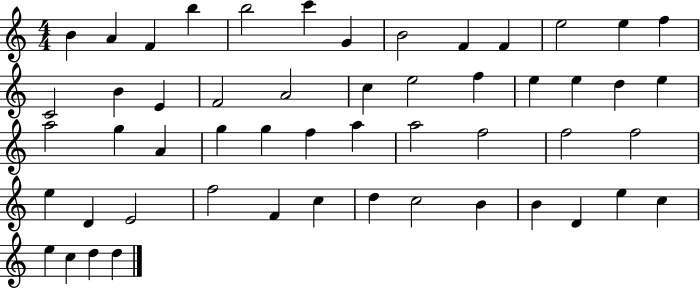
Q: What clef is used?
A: treble